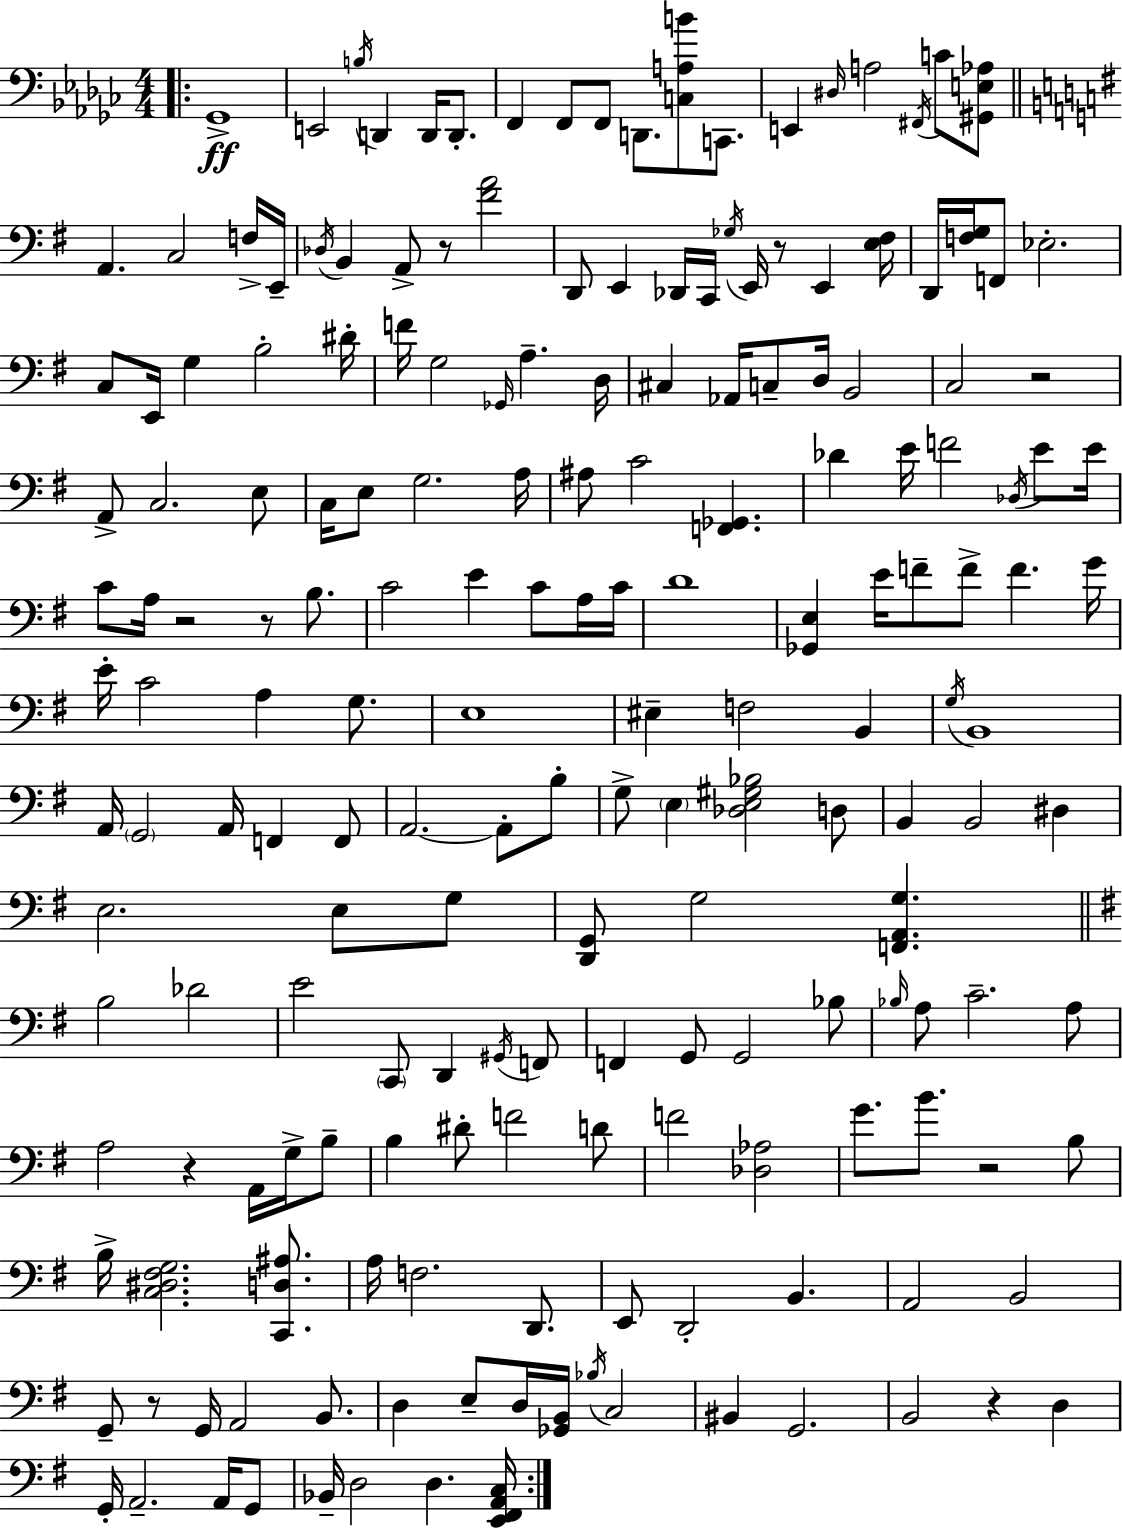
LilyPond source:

{
  \clef bass
  \numericTimeSignature
  \time 4/4
  \key ees \minor
  \repeat volta 2 { \bar ".|:" ges,1->\ff | e,2 \acciaccatura { b16 } d,4 d,16 d,8.-. | f,4 f,8 f,8 d,8. <c a b'>8 c,8. | e,4 \grace { dis16 } a2 \acciaccatura { fis,16 } c'8 <gis, e aes>8 | \break \bar "||" \break \key g \major a,4. c2 f16-> e,16-- | \acciaccatura { des16 } b,4 a,8-> r8 <fis' a'>2 | d,8 e,4 des,16 c,16 \acciaccatura { ges16 } e,16 r8 e,4 <e fis>16 | d,16 <f g>16 f,8 ees2.-. | \break c8 e,16 g4 b2-. dis'16-. | f'16 g2 \grace { ges,16 } a4.-- d16 | cis4 aes,16 c8-- d16 b,2 | c2 r2 | \break a,8-> c2. e8 | c16 e8 g2. a16 | ais8 c'2 <f, ges,>4. | des'4 e'16 f'2 \acciaccatura { des16 } e'8 e'16 | \break c'8 a16 r2 r8 b8. | c'2 e'4 c'8 a16 c'16 | d'1 | <ges, e>4 e'16 f'8-- f'8-> f'4. g'16 | \break e'16-. c'2 a4 g8. | e1 | eis4-- f2 b,4 | \acciaccatura { g16 } b,1 | \break a,16 \parenthesize g,2 a,16 f,4 f,8 | a,2.~ a,8-. b8-. | g8-> \parenthesize e4 <des e gis bes>2 d8 | b,4 b,2 dis4 | \break e2. e8 g8 | <d, g,>8 g2 <f, a, g>4. | \bar "||" \break \key g \major b2 des'2 | e'2 \parenthesize c,8 d,4 \acciaccatura { gis,16 } f,8 | f,4 g,8 g,2 bes8 | \grace { bes16 } a8 c'2.-- a8 | \break a2 r4 a,16 g16-> b8-- | b4 dis'8-. f'2 d'8 | f'2 <des aes>2 | g'8. b'8. r2 b8 | \break b16-> <c dis fis g>2. <c, d ais>8. | a16 f2. d,8. | e,8 d,2-. b,4. | a,2 b,2 | \break g,8-- r8 g,16 a,2 b,8. | d4 e8-- d16 <ges, b,>16 \acciaccatura { bes16 } c2 | bis,4 g,2. | b,2 r4 d4 | \break g,16-. a,2.-- a,16 g,8 | bes,16-- d2 d4. <e, fis, a, c>16 | }
}